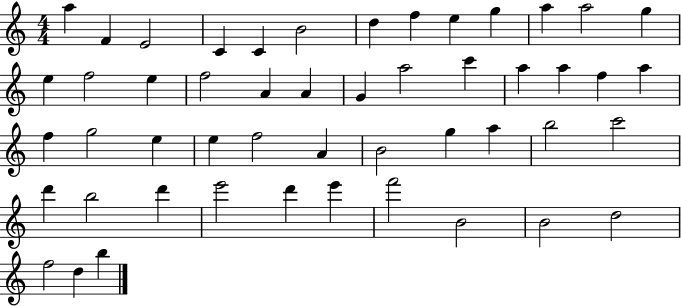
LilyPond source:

{
  \clef treble
  \numericTimeSignature
  \time 4/4
  \key c \major
  a''4 f'4 e'2 | c'4 c'4 b'2 | d''4 f''4 e''4 g''4 | a''4 a''2 g''4 | \break e''4 f''2 e''4 | f''2 a'4 a'4 | g'4 a''2 c'''4 | a''4 a''4 f''4 a''4 | \break f''4 g''2 e''4 | e''4 f''2 a'4 | b'2 g''4 a''4 | b''2 c'''2 | \break d'''4 b''2 d'''4 | e'''2 d'''4 e'''4 | f'''2 b'2 | b'2 d''2 | \break f''2 d''4 b''4 | \bar "|."
}